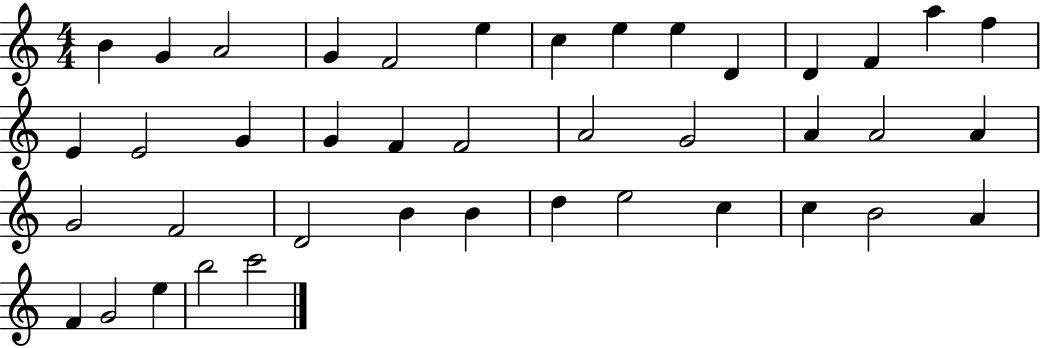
{
  \clef treble
  \numericTimeSignature
  \time 4/4
  \key c \major
  b'4 g'4 a'2 | g'4 f'2 e''4 | c''4 e''4 e''4 d'4 | d'4 f'4 a''4 f''4 | \break e'4 e'2 g'4 | g'4 f'4 f'2 | a'2 g'2 | a'4 a'2 a'4 | \break g'2 f'2 | d'2 b'4 b'4 | d''4 e''2 c''4 | c''4 b'2 a'4 | \break f'4 g'2 e''4 | b''2 c'''2 | \bar "|."
}